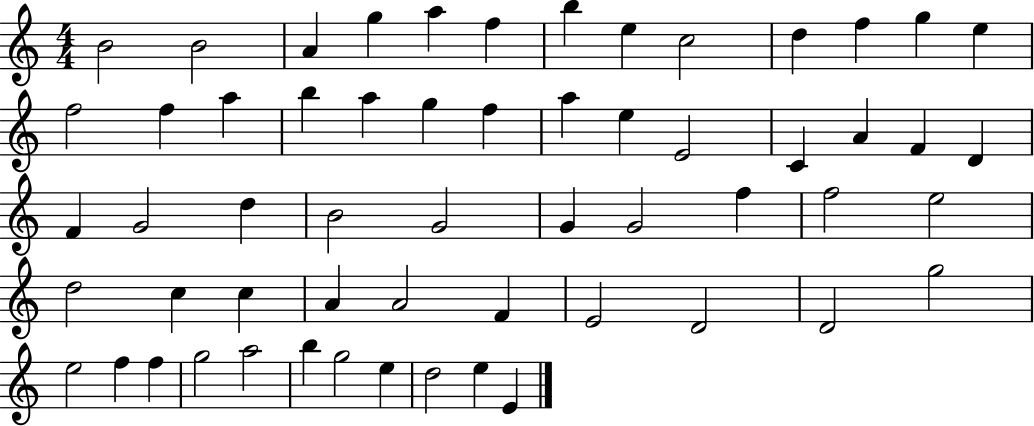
B4/h B4/h A4/q G5/q A5/q F5/q B5/q E5/q C5/h D5/q F5/q G5/q E5/q F5/h F5/q A5/q B5/q A5/q G5/q F5/q A5/q E5/q E4/h C4/q A4/q F4/q D4/q F4/q G4/h D5/q B4/h G4/h G4/q G4/h F5/q F5/h E5/h D5/h C5/q C5/q A4/q A4/h F4/q E4/h D4/h D4/h G5/h E5/h F5/q F5/q G5/h A5/h B5/q G5/h E5/q D5/h E5/q E4/q